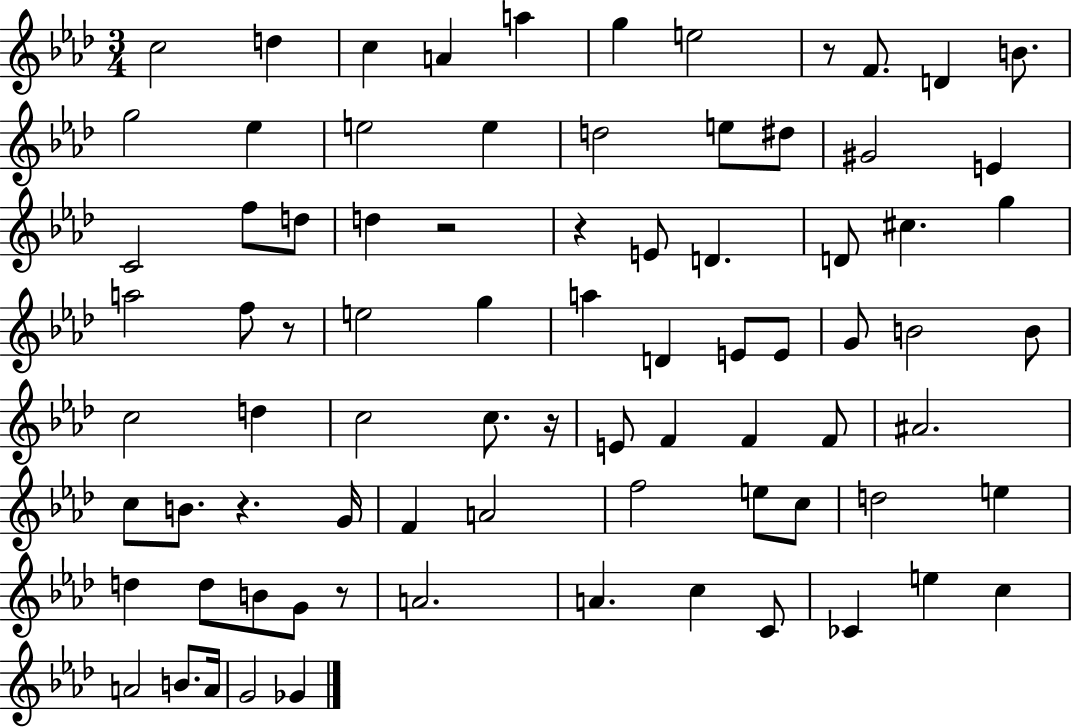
C5/h D5/q C5/q A4/q A5/q G5/q E5/h R/e F4/e. D4/q B4/e. G5/h Eb5/q E5/h E5/q D5/h E5/e D#5/e G#4/h E4/q C4/h F5/e D5/e D5/q R/h R/q E4/e D4/q. D4/e C#5/q. G5/q A5/h F5/e R/e E5/h G5/q A5/q D4/q E4/e E4/e G4/e B4/h B4/e C5/h D5/q C5/h C5/e. R/s E4/e F4/q F4/q F4/e A#4/h. C5/e B4/e. R/q. G4/s F4/q A4/h F5/h E5/e C5/e D5/h E5/q D5/q D5/e B4/e G4/e R/e A4/h. A4/q. C5/q C4/e Cb4/q E5/q C5/q A4/h B4/e. A4/s G4/h Gb4/q